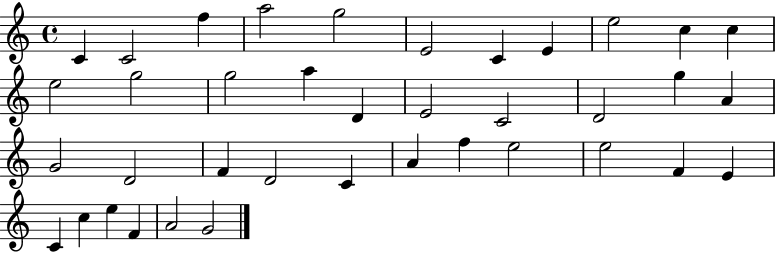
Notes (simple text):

C4/q C4/h F5/q A5/h G5/h E4/h C4/q E4/q E5/h C5/q C5/q E5/h G5/h G5/h A5/q D4/q E4/h C4/h D4/h G5/q A4/q G4/h D4/h F4/q D4/h C4/q A4/q F5/q E5/h E5/h F4/q E4/q C4/q C5/q E5/q F4/q A4/h G4/h